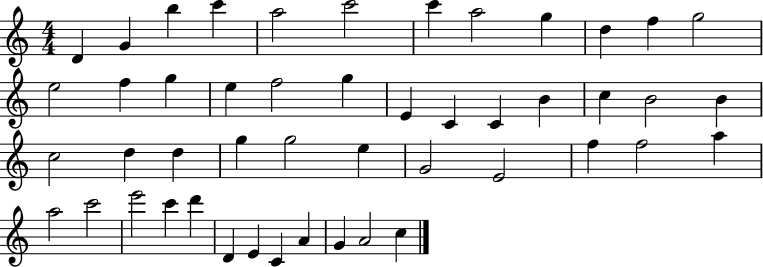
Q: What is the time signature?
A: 4/4